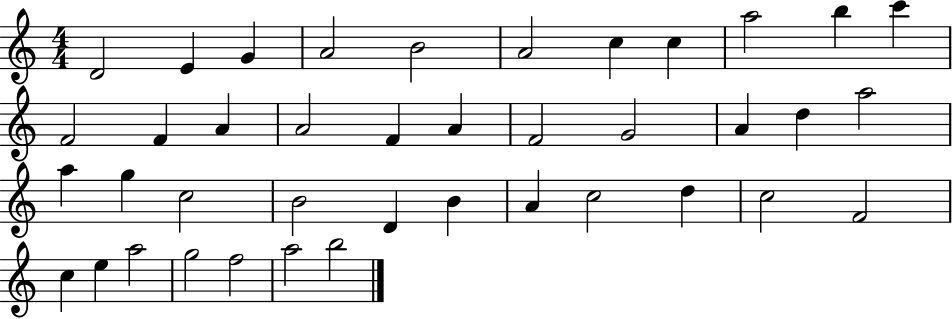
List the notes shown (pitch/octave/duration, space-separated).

D4/h E4/q G4/q A4/h B4/h A4/h C5/q C5/q A5/h B5/q C6/q F4/h F4/q A4/q A4/h F4/q A4/q F4/h G4/h A4/q D5/q A5/h A5/q G5/q C5/h B4/h D4/q B4/q A4/q C5/h D5/q C5/h F4/h C5/q E5/q A5/h G5/h F5/h A5/h B5/h